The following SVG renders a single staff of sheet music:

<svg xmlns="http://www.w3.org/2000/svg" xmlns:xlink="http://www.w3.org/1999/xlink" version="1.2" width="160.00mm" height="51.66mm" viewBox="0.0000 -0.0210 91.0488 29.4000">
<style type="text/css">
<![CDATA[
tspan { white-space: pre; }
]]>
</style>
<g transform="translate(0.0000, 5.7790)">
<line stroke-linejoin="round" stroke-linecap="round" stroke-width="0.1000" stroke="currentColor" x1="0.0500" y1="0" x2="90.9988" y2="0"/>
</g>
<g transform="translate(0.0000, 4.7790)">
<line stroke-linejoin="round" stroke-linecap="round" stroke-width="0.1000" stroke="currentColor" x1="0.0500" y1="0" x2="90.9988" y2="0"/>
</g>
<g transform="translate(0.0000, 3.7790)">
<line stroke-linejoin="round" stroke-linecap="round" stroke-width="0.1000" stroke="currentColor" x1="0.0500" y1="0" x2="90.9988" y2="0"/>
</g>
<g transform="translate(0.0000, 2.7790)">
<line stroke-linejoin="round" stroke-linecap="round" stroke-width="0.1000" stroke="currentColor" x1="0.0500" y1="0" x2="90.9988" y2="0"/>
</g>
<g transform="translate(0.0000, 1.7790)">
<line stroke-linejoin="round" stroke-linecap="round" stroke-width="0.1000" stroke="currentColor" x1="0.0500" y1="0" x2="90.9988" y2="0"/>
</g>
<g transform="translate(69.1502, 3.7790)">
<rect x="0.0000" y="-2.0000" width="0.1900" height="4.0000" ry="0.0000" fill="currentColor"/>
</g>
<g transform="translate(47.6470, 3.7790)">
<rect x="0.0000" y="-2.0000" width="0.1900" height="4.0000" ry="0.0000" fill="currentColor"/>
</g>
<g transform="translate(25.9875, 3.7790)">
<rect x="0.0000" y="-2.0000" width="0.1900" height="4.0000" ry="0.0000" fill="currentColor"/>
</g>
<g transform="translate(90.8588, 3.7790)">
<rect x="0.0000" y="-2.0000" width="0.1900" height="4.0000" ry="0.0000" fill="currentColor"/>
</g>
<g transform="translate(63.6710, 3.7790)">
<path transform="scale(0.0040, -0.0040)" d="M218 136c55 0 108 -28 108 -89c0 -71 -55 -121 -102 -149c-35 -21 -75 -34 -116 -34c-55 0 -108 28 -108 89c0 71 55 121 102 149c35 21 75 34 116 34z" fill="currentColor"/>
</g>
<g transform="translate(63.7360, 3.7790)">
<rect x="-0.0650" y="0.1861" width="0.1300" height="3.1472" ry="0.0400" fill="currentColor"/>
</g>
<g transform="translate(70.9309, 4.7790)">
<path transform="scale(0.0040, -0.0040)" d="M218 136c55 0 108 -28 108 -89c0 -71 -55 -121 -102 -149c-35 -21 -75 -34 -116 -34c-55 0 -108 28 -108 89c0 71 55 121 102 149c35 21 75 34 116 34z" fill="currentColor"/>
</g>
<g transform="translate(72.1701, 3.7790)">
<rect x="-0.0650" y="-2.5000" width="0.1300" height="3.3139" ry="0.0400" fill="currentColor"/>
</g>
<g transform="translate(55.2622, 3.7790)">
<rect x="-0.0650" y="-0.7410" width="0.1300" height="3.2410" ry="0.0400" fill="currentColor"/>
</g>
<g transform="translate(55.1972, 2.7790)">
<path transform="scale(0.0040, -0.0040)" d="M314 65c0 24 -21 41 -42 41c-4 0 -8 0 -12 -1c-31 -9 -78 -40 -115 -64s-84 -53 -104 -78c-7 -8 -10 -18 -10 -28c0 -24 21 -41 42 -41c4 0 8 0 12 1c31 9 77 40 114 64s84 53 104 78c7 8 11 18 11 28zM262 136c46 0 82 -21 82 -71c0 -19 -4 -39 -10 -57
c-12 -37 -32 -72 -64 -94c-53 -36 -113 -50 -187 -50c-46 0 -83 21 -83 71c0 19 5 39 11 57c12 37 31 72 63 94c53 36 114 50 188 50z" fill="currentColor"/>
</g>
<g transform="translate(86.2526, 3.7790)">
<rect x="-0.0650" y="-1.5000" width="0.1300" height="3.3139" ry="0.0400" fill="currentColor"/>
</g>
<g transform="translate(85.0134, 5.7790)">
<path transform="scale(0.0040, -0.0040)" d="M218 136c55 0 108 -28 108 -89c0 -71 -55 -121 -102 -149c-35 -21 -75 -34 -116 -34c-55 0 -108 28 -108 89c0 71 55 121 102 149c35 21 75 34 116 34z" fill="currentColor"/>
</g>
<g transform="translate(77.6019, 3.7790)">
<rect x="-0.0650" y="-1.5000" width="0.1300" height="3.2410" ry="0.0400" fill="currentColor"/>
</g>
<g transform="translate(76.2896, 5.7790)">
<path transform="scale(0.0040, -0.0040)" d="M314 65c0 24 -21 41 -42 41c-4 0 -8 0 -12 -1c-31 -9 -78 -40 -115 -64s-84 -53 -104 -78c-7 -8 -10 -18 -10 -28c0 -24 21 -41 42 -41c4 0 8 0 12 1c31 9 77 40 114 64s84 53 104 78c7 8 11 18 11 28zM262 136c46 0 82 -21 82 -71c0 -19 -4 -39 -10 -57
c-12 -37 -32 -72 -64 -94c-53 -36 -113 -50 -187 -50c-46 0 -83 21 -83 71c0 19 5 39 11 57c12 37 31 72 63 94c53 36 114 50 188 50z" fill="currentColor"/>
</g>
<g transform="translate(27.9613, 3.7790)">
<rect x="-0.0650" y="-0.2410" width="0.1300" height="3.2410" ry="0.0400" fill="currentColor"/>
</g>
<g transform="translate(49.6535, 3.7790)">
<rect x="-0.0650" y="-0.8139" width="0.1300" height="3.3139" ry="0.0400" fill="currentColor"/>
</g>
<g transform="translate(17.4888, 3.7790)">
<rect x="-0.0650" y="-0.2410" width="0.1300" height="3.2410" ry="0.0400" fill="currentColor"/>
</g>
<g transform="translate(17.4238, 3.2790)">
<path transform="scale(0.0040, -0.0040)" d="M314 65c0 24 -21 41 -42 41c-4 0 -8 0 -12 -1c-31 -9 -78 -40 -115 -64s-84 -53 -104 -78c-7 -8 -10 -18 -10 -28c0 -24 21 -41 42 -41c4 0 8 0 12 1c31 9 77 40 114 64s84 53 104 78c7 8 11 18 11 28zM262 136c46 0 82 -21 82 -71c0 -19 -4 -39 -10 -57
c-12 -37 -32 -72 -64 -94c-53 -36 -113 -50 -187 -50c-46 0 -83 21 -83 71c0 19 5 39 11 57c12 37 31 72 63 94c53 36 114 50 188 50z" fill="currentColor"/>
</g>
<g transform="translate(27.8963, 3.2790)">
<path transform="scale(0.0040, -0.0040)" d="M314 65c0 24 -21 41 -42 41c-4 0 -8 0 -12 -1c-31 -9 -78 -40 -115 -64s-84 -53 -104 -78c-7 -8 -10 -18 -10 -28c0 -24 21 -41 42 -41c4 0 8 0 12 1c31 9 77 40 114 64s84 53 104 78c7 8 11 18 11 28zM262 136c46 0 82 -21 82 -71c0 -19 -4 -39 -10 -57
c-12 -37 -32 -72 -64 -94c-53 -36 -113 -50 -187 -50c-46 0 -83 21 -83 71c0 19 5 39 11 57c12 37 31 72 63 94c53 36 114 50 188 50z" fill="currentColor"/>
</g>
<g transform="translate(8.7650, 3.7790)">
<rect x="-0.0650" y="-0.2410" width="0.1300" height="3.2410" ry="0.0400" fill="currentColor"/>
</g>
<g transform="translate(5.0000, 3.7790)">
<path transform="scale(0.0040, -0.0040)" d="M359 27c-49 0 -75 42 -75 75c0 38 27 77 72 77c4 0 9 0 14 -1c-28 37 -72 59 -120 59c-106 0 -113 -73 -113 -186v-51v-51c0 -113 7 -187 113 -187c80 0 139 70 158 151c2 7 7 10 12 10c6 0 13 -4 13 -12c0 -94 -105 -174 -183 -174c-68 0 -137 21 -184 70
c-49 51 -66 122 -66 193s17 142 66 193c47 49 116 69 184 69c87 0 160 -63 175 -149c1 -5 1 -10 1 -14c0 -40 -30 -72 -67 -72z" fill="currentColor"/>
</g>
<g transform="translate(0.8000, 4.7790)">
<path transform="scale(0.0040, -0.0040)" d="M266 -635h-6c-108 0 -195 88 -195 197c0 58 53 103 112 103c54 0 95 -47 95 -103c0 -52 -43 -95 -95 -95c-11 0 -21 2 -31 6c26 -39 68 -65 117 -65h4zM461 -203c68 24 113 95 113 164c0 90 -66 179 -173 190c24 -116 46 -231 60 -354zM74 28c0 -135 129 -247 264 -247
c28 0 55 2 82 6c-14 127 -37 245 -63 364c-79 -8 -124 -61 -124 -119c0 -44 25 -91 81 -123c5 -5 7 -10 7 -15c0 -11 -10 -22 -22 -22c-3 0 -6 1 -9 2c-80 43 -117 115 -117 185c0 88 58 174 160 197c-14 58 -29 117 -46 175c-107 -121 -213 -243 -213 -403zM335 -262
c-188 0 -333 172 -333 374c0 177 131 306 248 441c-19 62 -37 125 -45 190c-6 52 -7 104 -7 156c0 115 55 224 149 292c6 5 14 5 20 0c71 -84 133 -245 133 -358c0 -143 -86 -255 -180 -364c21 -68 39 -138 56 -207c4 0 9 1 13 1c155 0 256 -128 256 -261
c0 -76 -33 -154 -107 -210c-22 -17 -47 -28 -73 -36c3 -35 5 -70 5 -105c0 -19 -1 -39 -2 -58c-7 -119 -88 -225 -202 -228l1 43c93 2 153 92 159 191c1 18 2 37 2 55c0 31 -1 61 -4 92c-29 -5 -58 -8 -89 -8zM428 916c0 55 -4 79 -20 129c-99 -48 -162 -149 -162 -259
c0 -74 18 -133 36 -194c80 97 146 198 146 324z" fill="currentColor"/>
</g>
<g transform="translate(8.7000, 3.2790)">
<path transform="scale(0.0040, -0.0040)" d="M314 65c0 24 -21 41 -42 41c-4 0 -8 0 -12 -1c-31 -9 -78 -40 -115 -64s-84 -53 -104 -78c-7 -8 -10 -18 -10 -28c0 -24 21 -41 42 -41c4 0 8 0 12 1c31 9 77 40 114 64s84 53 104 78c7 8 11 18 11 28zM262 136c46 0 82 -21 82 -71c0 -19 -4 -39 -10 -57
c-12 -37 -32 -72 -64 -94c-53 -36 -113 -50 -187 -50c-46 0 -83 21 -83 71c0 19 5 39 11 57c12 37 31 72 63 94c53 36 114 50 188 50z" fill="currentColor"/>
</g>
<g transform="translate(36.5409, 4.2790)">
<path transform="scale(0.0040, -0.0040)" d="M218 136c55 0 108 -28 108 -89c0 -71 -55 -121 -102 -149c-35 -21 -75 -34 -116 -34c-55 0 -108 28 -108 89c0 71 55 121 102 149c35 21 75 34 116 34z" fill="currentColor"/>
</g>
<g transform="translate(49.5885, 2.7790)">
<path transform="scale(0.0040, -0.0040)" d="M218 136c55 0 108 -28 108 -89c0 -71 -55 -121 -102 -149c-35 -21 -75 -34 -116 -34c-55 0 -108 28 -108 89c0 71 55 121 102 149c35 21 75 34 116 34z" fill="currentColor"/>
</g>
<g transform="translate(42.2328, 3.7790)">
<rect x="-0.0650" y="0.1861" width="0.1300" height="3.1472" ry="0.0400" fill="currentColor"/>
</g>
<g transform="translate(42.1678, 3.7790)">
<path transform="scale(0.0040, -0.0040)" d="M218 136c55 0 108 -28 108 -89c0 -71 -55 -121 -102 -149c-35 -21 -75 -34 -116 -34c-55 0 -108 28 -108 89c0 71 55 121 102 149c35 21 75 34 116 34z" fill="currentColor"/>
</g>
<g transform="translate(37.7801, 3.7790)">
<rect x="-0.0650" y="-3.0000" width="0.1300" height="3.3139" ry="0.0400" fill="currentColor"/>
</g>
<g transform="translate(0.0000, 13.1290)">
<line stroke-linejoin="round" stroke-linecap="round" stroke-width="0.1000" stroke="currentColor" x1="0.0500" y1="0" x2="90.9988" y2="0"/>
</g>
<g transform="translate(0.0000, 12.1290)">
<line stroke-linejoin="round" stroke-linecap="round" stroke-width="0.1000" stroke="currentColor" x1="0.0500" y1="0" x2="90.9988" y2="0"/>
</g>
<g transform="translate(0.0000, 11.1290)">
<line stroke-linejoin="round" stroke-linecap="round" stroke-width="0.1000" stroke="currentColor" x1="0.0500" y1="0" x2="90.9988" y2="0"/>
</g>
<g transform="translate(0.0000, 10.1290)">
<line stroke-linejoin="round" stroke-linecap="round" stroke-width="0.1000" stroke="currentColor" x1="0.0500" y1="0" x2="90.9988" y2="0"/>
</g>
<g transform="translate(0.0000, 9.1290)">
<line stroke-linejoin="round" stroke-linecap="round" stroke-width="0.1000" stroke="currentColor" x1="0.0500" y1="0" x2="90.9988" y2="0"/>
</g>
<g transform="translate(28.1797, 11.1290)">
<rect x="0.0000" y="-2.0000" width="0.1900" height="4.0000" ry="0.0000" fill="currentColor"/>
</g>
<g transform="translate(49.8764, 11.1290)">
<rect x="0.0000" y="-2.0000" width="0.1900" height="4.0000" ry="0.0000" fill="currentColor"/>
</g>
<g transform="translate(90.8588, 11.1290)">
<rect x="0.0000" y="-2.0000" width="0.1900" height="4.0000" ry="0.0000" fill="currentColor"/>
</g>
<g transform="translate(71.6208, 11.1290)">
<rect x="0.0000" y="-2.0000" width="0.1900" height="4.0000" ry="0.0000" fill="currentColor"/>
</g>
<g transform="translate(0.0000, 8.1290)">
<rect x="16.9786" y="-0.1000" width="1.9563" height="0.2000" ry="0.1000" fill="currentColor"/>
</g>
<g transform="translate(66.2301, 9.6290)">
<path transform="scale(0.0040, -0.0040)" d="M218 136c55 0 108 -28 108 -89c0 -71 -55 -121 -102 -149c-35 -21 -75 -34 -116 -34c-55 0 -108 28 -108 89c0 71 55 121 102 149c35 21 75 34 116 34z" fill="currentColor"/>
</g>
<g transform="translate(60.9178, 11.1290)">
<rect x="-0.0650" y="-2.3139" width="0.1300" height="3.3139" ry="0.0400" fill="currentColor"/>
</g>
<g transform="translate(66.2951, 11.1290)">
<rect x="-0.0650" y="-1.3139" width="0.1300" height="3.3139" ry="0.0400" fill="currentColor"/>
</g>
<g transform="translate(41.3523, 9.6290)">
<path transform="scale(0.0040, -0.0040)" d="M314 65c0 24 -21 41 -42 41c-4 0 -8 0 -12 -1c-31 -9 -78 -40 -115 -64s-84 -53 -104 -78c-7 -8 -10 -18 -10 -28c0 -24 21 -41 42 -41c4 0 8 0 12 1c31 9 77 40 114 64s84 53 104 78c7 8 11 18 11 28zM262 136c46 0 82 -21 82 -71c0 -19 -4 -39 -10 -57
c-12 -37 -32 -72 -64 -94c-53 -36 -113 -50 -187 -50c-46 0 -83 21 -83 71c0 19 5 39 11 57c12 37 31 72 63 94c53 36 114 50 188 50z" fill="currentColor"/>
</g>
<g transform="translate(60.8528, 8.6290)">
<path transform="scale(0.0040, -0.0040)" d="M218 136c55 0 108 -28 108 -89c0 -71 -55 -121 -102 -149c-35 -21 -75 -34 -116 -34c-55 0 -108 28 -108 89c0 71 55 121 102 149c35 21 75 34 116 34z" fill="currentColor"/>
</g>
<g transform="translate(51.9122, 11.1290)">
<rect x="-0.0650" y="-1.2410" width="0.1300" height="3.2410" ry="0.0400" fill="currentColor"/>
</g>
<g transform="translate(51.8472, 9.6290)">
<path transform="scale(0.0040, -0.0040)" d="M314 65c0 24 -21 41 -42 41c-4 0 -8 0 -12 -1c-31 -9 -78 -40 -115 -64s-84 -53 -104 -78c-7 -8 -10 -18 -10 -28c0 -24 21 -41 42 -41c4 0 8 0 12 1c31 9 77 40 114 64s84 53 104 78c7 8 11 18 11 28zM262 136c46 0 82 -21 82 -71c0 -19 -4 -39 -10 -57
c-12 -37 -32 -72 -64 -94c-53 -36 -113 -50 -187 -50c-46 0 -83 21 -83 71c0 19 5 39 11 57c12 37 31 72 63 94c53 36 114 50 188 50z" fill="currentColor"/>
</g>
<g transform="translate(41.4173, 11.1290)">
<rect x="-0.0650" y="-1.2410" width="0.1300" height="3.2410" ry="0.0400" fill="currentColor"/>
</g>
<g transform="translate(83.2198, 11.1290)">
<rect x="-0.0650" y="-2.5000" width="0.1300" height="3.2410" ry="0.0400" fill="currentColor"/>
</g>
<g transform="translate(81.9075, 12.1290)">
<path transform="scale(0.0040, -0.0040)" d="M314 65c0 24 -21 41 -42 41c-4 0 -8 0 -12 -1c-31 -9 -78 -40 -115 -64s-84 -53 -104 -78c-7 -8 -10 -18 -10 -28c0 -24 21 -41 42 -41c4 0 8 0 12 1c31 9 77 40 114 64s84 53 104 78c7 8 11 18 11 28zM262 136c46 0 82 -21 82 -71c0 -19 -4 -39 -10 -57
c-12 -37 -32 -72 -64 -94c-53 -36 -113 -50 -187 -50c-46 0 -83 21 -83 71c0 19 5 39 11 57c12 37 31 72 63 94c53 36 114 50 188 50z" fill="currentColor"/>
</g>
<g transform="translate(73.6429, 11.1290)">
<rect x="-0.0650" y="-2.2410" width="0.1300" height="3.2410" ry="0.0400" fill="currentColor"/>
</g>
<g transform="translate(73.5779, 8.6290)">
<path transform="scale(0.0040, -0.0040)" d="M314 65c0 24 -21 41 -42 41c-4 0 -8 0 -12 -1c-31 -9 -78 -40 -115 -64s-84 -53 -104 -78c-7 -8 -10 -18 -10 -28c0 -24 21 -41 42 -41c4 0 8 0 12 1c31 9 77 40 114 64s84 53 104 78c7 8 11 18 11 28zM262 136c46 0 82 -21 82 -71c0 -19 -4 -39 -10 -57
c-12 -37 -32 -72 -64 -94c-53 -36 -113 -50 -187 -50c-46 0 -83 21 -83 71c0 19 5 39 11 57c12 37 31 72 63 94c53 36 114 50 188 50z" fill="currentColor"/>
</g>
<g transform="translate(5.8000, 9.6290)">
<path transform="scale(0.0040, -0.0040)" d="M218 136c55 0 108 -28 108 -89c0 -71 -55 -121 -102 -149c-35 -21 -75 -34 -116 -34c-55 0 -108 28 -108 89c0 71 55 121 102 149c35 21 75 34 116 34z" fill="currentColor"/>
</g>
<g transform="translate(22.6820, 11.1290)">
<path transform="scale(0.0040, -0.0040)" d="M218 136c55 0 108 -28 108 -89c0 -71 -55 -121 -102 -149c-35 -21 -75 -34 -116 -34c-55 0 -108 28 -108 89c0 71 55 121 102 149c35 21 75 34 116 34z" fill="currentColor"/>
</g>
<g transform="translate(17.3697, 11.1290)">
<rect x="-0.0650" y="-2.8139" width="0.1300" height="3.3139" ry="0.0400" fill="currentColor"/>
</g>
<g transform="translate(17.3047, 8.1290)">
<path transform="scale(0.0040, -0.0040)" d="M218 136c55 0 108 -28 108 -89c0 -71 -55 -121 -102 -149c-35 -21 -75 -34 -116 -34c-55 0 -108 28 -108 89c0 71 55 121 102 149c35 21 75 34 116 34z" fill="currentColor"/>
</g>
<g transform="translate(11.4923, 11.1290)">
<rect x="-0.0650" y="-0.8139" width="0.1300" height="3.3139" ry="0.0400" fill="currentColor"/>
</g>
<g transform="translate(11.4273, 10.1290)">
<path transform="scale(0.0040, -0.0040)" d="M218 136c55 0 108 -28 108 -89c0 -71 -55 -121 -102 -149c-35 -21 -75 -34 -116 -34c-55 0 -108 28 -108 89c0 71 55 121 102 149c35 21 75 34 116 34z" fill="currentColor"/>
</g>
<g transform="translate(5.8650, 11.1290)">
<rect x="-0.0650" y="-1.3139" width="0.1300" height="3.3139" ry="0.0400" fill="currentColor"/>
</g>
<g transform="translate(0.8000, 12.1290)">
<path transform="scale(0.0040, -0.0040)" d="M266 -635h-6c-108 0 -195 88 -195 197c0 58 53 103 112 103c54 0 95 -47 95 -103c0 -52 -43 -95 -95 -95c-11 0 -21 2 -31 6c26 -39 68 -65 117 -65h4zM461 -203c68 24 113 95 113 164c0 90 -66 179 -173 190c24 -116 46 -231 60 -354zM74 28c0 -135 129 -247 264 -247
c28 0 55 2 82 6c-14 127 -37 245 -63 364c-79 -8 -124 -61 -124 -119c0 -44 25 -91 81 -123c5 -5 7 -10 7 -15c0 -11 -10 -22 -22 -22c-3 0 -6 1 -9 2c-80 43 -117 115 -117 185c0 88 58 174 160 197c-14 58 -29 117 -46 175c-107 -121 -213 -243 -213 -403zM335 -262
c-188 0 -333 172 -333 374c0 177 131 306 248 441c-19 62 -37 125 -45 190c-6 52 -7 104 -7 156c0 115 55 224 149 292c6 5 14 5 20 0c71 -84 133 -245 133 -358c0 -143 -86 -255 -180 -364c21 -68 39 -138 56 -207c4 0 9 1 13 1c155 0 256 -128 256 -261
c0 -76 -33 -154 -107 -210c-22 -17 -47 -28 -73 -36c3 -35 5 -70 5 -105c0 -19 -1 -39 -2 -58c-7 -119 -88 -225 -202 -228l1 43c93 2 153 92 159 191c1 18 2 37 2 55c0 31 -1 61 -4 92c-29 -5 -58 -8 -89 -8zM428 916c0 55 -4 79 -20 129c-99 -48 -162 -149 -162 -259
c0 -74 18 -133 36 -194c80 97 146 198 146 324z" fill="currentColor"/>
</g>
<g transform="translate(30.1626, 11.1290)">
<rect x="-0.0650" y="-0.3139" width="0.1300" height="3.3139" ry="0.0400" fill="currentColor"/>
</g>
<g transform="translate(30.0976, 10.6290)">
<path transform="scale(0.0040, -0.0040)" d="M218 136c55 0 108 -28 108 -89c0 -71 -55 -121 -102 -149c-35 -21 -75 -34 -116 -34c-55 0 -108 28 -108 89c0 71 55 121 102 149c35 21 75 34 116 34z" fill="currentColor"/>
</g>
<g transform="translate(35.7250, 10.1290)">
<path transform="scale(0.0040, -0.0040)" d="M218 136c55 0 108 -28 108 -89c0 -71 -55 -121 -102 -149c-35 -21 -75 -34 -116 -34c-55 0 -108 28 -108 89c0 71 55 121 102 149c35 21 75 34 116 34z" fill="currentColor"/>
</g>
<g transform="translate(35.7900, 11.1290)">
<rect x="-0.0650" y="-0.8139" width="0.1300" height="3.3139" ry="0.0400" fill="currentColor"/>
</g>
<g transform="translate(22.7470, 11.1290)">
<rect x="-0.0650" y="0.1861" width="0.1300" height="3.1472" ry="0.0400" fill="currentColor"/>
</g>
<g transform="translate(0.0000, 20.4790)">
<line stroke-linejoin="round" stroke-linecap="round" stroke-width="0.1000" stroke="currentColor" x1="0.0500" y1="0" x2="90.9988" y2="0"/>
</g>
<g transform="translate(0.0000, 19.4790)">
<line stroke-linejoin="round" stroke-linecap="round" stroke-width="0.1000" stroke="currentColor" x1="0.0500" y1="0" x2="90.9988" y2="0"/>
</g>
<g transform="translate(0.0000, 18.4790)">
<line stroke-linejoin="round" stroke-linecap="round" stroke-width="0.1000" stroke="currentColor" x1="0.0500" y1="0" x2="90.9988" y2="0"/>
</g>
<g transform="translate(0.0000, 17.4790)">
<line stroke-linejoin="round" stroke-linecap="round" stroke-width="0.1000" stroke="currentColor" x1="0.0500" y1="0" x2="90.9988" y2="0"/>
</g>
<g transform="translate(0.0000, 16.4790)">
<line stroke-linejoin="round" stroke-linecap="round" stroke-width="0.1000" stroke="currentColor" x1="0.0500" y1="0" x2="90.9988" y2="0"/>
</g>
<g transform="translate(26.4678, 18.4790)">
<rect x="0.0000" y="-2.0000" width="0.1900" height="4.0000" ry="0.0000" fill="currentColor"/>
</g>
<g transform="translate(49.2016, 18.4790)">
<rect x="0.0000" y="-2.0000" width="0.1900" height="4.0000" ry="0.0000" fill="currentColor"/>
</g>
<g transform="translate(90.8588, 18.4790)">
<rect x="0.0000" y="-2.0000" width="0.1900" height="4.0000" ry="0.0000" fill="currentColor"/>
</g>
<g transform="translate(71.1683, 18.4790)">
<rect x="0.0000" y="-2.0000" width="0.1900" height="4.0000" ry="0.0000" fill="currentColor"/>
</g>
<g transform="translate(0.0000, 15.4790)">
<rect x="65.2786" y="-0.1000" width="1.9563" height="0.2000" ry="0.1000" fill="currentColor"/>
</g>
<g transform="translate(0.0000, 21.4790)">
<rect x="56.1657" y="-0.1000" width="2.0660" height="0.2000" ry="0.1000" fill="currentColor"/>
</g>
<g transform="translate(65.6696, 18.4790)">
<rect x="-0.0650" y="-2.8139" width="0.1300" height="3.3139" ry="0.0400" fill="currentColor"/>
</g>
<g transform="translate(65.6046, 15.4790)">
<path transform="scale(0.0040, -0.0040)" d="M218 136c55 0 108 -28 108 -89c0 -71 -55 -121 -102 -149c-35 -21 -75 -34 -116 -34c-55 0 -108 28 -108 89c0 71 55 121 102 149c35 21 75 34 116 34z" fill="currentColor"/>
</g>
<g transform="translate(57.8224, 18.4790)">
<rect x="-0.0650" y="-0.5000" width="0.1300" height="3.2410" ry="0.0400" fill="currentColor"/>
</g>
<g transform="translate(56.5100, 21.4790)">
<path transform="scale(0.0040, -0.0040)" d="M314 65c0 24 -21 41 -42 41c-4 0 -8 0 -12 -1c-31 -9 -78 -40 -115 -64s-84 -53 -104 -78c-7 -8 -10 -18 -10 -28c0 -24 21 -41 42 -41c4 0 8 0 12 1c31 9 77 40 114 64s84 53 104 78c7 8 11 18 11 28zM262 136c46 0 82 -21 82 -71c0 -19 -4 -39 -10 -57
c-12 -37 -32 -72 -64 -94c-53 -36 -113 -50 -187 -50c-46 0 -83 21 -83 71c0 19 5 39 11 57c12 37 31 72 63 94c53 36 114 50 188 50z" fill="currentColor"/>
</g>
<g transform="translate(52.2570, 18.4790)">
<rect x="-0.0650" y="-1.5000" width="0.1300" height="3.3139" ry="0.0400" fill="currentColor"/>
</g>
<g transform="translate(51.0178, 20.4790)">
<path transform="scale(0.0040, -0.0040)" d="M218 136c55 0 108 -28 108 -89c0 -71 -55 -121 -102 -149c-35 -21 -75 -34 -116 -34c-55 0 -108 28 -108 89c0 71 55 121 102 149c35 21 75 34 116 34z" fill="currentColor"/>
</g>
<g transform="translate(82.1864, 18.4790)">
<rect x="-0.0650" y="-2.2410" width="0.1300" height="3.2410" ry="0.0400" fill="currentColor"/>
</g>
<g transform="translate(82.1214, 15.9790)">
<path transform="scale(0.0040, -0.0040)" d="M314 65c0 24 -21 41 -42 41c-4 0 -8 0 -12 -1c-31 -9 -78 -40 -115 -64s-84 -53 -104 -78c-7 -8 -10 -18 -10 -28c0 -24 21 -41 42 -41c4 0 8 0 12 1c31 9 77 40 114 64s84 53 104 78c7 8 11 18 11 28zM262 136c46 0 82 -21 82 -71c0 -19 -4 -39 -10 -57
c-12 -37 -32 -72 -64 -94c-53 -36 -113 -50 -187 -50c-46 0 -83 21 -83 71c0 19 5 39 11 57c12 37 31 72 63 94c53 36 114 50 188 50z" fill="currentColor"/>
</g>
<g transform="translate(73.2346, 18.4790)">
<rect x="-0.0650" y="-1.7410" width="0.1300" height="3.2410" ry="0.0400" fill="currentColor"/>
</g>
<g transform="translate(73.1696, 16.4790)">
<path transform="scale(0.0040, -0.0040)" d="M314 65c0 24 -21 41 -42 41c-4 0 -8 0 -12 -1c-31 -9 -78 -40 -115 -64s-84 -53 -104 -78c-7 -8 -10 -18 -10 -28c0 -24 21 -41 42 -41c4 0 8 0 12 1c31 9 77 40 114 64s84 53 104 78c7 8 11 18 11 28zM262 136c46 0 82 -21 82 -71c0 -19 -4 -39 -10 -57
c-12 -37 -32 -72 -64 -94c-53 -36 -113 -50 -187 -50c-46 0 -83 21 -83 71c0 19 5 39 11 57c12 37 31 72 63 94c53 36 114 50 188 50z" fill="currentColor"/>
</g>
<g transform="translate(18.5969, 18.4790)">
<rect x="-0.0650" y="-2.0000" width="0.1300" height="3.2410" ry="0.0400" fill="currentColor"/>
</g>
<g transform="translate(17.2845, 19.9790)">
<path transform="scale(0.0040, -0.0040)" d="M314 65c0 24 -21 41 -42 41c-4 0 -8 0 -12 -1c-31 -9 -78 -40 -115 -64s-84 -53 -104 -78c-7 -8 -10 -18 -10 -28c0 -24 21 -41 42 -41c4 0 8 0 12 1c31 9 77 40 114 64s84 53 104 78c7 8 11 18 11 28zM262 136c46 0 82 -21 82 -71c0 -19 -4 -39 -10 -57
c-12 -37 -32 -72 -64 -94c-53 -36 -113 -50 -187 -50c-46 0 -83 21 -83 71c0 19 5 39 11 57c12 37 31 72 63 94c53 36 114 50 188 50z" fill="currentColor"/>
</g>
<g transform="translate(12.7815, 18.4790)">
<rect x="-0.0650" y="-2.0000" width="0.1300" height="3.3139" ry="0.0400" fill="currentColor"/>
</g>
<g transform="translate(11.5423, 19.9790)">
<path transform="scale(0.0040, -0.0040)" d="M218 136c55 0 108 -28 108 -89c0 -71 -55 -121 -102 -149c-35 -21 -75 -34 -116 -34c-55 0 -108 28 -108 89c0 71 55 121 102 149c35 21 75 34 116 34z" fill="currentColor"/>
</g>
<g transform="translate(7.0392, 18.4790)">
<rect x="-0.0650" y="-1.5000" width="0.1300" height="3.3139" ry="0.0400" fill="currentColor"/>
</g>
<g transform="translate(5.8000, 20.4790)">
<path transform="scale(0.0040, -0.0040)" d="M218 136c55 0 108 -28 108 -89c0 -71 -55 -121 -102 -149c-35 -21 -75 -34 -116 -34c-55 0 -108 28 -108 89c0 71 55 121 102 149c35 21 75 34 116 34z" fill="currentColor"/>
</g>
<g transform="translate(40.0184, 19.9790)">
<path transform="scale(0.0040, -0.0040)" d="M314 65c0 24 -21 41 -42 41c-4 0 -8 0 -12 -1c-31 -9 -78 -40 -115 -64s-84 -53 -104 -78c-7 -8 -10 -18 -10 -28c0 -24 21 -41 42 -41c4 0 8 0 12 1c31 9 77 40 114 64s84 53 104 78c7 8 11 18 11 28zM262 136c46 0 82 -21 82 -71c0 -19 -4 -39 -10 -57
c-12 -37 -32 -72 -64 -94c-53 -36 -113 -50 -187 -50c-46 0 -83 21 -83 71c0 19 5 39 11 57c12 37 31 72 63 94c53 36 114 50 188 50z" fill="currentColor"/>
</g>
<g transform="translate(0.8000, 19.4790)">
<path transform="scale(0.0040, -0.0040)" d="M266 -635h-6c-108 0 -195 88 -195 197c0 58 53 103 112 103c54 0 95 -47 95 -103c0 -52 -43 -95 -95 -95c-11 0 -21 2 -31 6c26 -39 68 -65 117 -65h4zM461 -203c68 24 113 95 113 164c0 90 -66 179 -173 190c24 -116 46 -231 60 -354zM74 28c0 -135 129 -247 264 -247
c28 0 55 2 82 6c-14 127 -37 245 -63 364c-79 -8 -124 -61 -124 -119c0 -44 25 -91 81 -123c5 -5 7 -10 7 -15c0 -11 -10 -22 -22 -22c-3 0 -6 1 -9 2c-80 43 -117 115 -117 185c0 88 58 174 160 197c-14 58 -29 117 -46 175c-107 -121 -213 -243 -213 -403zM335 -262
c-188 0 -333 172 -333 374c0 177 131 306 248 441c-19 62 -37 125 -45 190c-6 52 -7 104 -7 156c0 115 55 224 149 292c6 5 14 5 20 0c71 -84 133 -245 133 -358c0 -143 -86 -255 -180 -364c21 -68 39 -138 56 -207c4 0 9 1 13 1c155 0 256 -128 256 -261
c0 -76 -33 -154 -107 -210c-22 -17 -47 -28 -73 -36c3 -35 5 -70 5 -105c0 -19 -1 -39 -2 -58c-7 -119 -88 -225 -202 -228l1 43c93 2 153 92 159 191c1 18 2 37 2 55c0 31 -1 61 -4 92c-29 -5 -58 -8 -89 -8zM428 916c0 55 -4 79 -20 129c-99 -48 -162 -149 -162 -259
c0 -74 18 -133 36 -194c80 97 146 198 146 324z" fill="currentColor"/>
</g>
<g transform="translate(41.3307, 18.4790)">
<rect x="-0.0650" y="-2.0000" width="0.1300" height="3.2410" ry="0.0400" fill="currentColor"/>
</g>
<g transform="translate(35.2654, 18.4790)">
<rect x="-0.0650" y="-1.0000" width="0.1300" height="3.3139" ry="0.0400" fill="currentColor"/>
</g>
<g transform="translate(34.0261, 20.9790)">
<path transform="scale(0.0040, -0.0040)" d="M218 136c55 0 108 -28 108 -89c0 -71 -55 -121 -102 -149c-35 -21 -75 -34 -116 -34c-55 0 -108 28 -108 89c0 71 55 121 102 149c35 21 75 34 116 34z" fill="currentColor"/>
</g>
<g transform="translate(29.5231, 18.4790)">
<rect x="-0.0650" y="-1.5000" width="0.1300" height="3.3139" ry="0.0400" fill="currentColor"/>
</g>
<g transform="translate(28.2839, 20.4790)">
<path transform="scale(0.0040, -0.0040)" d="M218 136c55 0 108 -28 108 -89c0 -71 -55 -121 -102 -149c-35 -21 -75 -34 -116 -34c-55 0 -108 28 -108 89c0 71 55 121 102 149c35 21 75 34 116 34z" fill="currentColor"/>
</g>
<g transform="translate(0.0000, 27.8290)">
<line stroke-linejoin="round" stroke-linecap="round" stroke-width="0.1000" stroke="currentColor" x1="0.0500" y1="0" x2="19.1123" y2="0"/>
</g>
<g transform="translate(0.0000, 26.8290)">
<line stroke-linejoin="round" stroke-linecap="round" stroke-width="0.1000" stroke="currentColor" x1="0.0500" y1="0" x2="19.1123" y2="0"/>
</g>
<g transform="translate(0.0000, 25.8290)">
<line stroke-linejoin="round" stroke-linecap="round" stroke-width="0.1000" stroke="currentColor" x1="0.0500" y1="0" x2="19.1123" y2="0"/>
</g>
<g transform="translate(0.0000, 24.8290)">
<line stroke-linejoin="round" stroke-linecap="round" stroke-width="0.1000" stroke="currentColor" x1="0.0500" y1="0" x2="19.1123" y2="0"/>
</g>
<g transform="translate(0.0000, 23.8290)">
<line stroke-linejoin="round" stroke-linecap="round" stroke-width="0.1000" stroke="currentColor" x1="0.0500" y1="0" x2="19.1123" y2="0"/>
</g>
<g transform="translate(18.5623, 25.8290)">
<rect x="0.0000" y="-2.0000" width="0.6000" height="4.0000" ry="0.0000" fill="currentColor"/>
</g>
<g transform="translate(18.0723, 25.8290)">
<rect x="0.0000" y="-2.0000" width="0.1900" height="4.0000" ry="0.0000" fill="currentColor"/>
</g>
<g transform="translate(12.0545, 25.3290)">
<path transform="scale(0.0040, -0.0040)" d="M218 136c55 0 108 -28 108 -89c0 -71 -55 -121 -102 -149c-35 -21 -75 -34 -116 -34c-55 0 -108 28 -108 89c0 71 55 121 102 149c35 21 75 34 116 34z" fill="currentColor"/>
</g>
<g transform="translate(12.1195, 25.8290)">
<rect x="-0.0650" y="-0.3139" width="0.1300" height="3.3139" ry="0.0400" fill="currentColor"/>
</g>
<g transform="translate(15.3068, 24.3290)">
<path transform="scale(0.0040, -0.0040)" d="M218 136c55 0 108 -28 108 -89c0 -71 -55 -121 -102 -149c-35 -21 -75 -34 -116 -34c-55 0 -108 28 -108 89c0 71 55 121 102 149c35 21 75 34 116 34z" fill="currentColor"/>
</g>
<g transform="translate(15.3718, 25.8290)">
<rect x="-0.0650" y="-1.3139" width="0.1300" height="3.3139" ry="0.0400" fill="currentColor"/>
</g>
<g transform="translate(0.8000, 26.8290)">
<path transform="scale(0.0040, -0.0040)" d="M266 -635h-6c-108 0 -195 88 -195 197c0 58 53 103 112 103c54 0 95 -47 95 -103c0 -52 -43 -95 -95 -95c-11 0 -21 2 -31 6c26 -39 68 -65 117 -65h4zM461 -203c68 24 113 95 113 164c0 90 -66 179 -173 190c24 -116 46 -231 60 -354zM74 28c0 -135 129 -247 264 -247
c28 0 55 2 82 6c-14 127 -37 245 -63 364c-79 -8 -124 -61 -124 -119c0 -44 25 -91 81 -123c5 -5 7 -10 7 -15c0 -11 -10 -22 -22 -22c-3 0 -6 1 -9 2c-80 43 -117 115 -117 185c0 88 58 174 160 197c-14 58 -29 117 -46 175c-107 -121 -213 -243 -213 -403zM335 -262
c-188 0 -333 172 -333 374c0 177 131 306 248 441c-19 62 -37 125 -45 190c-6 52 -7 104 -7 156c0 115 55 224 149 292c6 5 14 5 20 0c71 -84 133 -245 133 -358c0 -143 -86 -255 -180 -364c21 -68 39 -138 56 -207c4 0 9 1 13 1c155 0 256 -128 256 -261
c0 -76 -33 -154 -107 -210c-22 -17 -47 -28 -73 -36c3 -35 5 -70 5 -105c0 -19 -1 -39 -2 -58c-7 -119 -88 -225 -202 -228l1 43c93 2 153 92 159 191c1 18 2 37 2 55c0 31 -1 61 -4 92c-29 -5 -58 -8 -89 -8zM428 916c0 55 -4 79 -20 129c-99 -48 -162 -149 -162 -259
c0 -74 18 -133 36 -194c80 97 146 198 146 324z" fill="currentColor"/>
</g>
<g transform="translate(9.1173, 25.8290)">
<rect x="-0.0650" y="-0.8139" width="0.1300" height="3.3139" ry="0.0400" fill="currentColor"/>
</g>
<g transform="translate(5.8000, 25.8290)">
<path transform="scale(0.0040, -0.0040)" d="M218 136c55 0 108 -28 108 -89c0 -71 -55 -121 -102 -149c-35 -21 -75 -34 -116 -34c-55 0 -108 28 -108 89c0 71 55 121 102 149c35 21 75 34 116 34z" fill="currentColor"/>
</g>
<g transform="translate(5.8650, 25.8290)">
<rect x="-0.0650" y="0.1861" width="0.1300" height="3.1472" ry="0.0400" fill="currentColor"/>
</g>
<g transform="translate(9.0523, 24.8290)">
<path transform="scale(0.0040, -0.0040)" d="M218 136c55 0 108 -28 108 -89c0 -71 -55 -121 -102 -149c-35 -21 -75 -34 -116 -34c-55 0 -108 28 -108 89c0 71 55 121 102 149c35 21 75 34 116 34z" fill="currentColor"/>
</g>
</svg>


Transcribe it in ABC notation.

X:1
T:
M:C
L:1/8
K:C
c4 c4 | c4 A2 B2 | d2 d4 B2 | G2 E4 E2 |
e2 d2 a2 B2 | c2 d2 e4 | e4 g2 e2 | g4 G4 |
E2 F2 F4 | E2 D2 F4 | E2 C4 a2 | f4 g4 |
B2 d2 c2 e2 |]